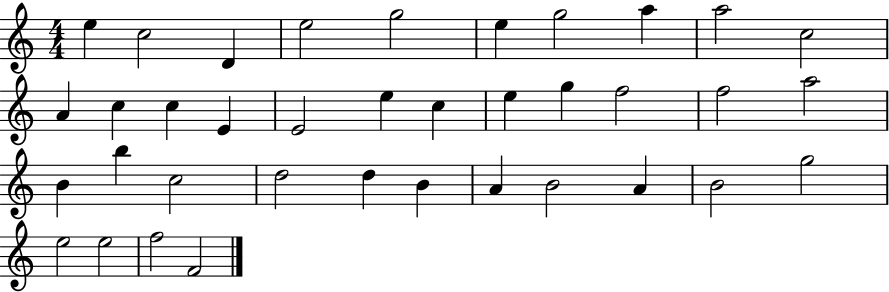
{
  \clef treble
  \numericTimeSignature
  \time 4/4
  \key c \major
  e''4 c''2 d'4 | e''2 g''2 | e''4 g''2 a''4 | a''2 c''2 | \break a'4 c''4 c''4 e'4 | e'2 e''4 c''4 | e''4 g''4 f''2 | f''2 a''2 | \break b'4 b''4 c''2 | d''2 d''4 b'4 | a'4 b'2 a'4 | b'2 g''2 | \break e''2 e''2 | f''2 f'2 | \bar "|."
}